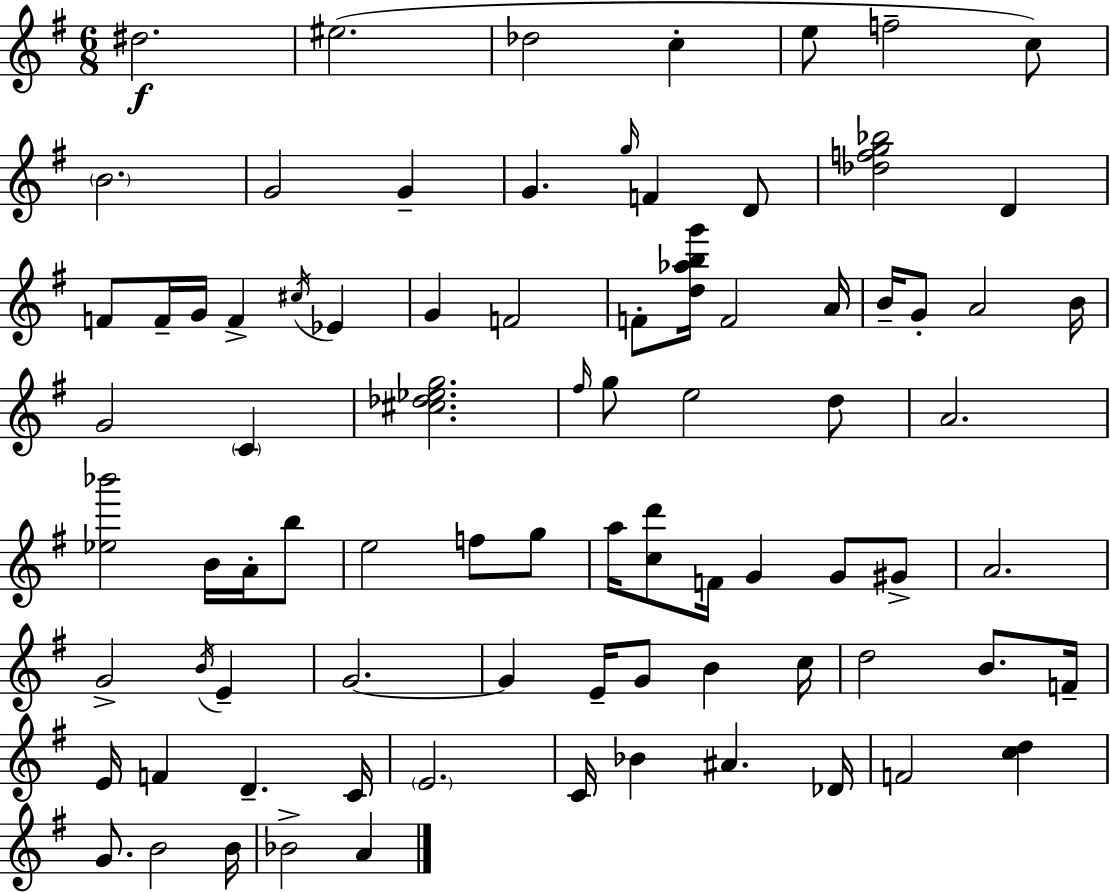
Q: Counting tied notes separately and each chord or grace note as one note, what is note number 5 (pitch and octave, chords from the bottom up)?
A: E5